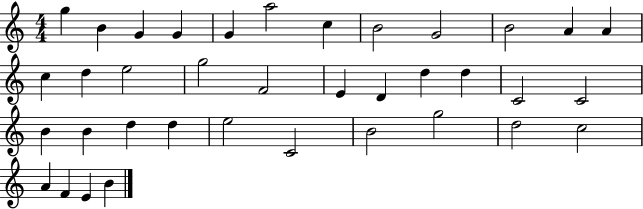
X:1
T:
M:4/4
L:1/8
K:C
g2 B2 G2 G2 | G2 a4 c2 | B4 G4 | B4 A2 A2 |
c2 d2 e4 | g4 F4 | E2 D2 d2 d2 | C4 C4 |
B2 B2 d2 d2 | e4 C4 | B4 g4 | d4 c4 |
A2 F2 E2 B2 |]